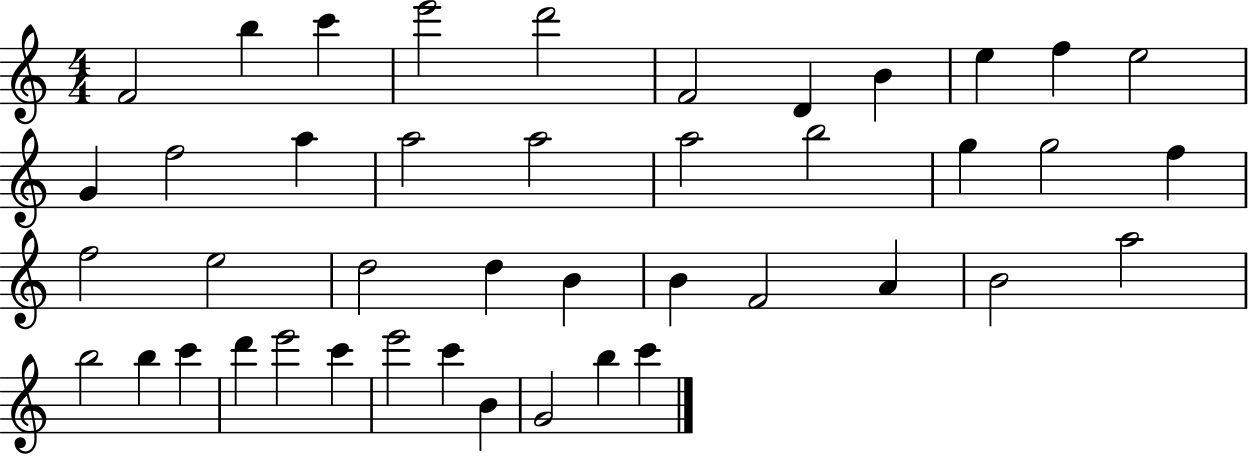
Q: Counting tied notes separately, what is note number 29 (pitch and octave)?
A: A4